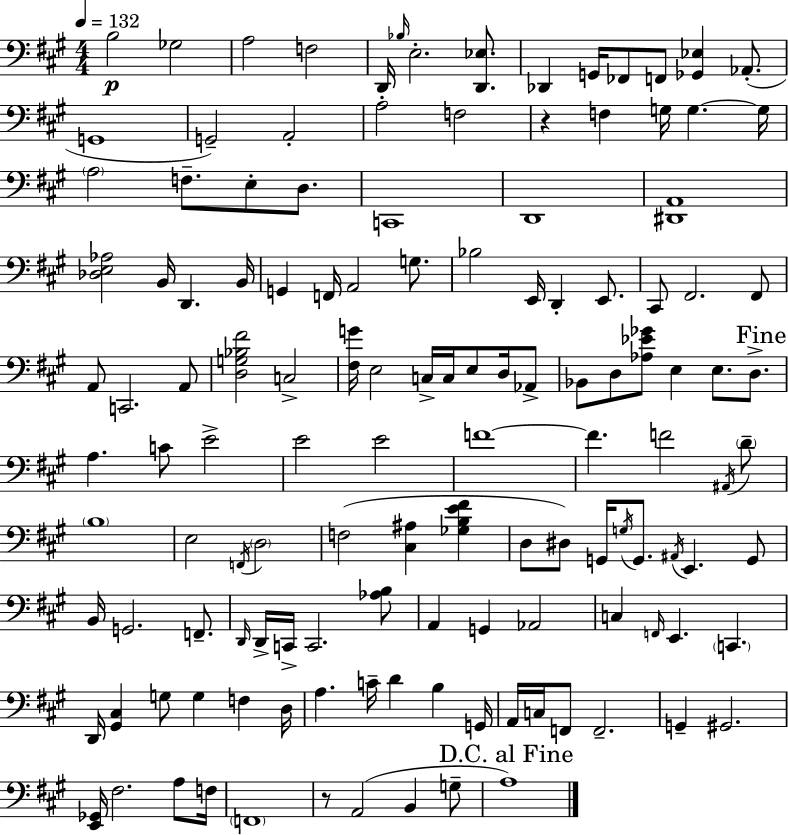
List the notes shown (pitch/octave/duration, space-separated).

B3/h Gb3/h A3/h F3/h D2/s {Bb3/s} E3/h. [D2,Eb3]/e. Db2/q G2/s Fb2/e F2/e [Gb2,Eb3]/q Ab2/e. G2/w G2/h A2/h A3/h F3/h R/q F3/q G3/s G3/q. G3/s A3/h F3/e. E3/e D3/e. C2/w D2/w [D#2,A2]/w [Db3,E3,Ab3]/h B2/s D2/q. B2/s G2/q F2/s A2/h G3/e. Bb3/h E2/s D2/q E2/e. C#2/e F#2/h. F#2/e A2/e C2/h. A2/e [D3,G3,Bb3,F#4]/h C3/h [F#3,G4]/s E3/h C3/s C3/s E3/e D3/s Ab2/e Bb2/e D3/e [Ab3,Eb4,Gb4]/e E3/q E3/e. D3/e. A3/q. C4/e E4/h E4/h E4/h F4/w F4/q. F4/h {A#2/s} D4/e B3/w E3/h {F2/s} D3/h F3/h [C#3,A#3]/q [Gb3,B3,E4,F#4]/q D3/e D#3/e G2/s {G3/s} G2/e. {A#2/s} E2/q. G2/e B2/s G2/h. F2/e. {D2/s} D2/s C2/s C2/h. [Ab3,B3]/e A2/q G2/q Ab2/h C3/q {F2/s} E2/q. C2/q. D2/s [G#2,C#3]/q G3/e G3/q F3/q D3/s A3/q. C4/s D4/q B3/q G2/s A2/s C3/s F2/e F2/h. G2/q G#2/h. [E2,Gb2]/s F#3/h. A3/e F3/s F2/w R/e A2/h B2/q G3/e A3/w